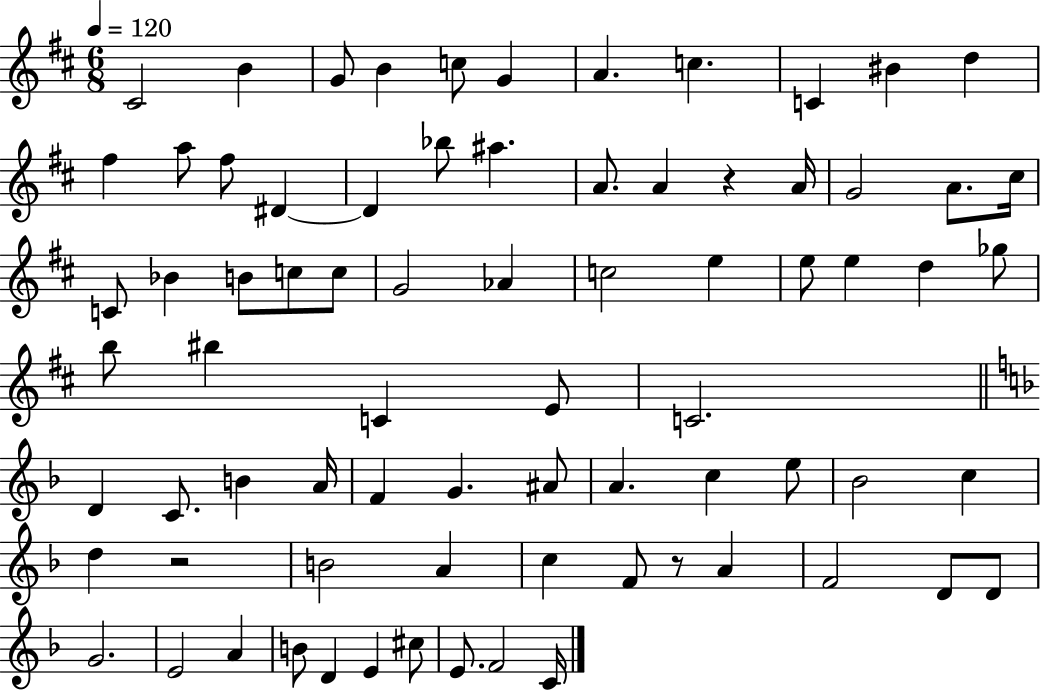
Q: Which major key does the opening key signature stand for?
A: D major